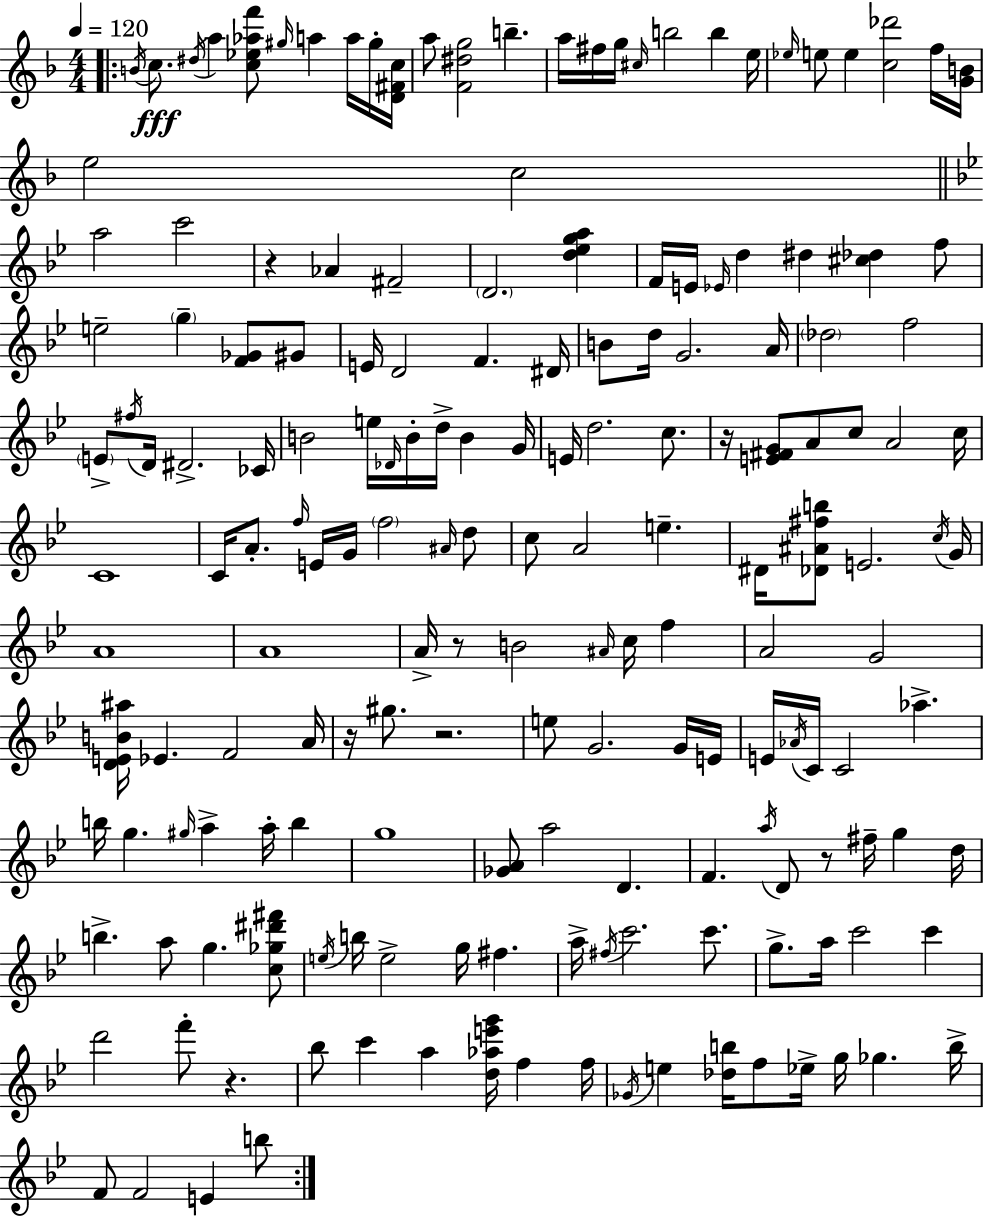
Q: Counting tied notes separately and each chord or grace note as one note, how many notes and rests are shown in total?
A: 175